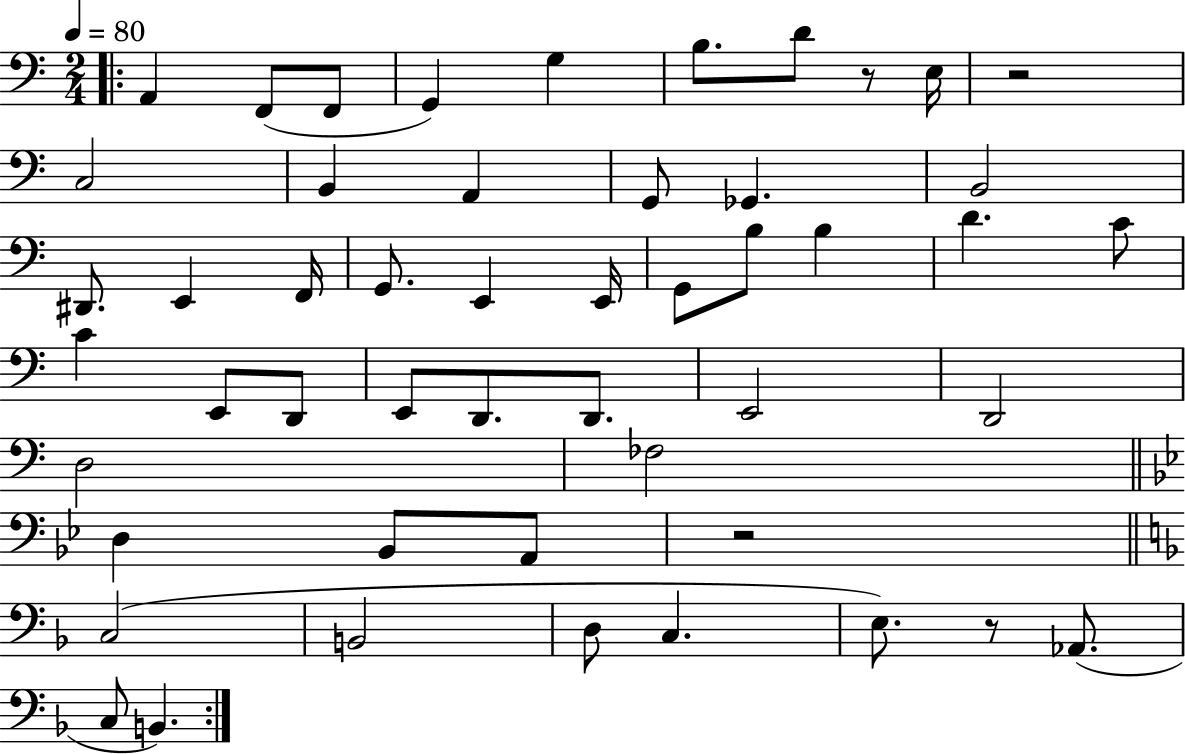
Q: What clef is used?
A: bass